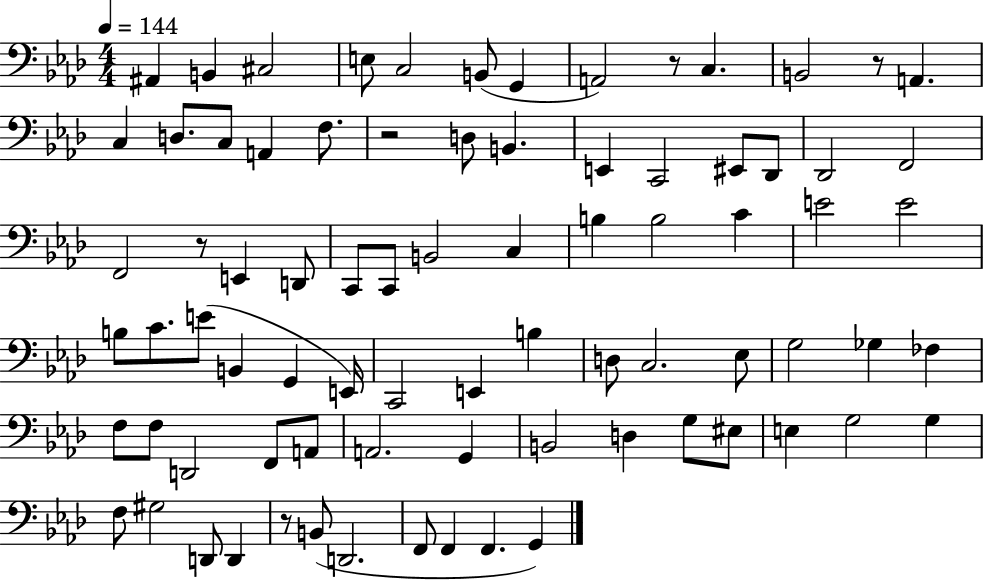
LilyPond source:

{
  \clef bass
  \numericTimeSignature
  \time 4/4
  \key aes \major
  \tempo 4 = 144
  ais,4 b,4 cis2 | e8 c2 b,8( g,4 | a,2) r8 c4. | b,2 r8 a,4. | \break c4 d8. c8 a,4 f8. | r2 d8 b,4. | e,4 c,2 eis,8 des,8 | des,2 f,2 | \break f,2 r8 e,4 d,8 | c,8 c,8 b,2 c4 | b4 b2 c'4 | e'2 e'2 | \break b8 c'8. e'8( b,4 g,4 e,16) | c,2 e,4 b4 | d8 c2. ees8 | g2 ges4 fes4 | \break f8 f8 d,2 f,8 a,8 | a,2. g,4 | b,2 d4 g8 eis8 | e4 g2 g4 | \break f8 gis2 d,8 d,4 | r8 b,8( d,2. | f,8 f,4 f,4. g,4) | \bar "|."
}